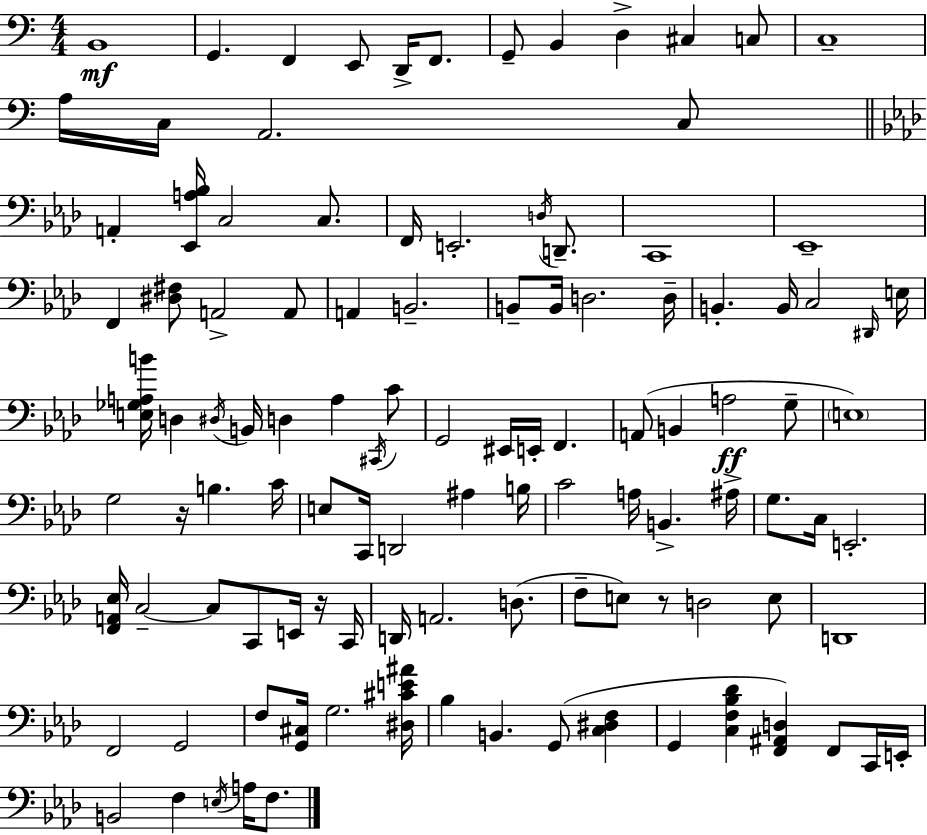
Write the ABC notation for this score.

X:1
T:
M:4/4
L:1/8
K:Am clef=bass
!mf!B,,8 | G,,3 F,,2 E,, !accent!D,,/2 F,,3/2 | !tenuto!G,, B,,2 !accent!D,2 ^C,2 =C, | !tenuto!C,8 |
A,/2 C,/2 A,,6 C, ||
K:Fm clef=bass
.=A,,2 [E,,=A,B,]/2 C,4 C,3/2 | F,,/2 .=E,,6 {/=D,/2} !tenuto!=D,,3/2 | C,,8 | !tenuto!E,,8 |
F,,2 [^D,^F,] !accent!=A,,4 =A,, | =A,,2 !tenuto!=B,,6 | !tenuto!=B,, =B,,/2 =D,6 !tenuto!=D,/2 | .=B,,3 =B,,/2 C,4 {^D,,/2} =E,/2 |
[=E,_G,=A,=B]/2 =D,2 {/^D,/2} =B,,/2 =D,2 =A,2 {/^C,,/2} =C | G,,4 ^E,,/2 .=E,,/2 F,,3 | (=A,, =B,,2 !ff!=A,4 !tenuto!G, | =E,8) |
G,4 z/2 =B,3 C/2 | =E, C,,/2 =D,,4 ^A,2 =B,/2 | C4 =A,/2 !accent!=B,,3 !accent!^A,/2 | G,3/2 C,/2 .=E,,6 |
[F,,=A,,E,]/2 !tenuto!C,4- C, C,, =E,,/2 z/2 C,,/2 | =D,,/2 =A,,6 (=D,3/2 | !tenuto!F, =E,) z =D,4 =E, | =D,,8 |
F,,4 G,,4 | F, [G,,^C,]/2 G,6 [^D,^C=E^A]/2 | B,2 =B,,3 (G,, [C,^D,F,]2 | G,,2 [C,F,B,D]2 [F,,^A,,=D,]2) F,, C,,/2 .=E,,/2 |
=B,,4 F,2 {/=E,/2} =A,/2 F,3/2 |]